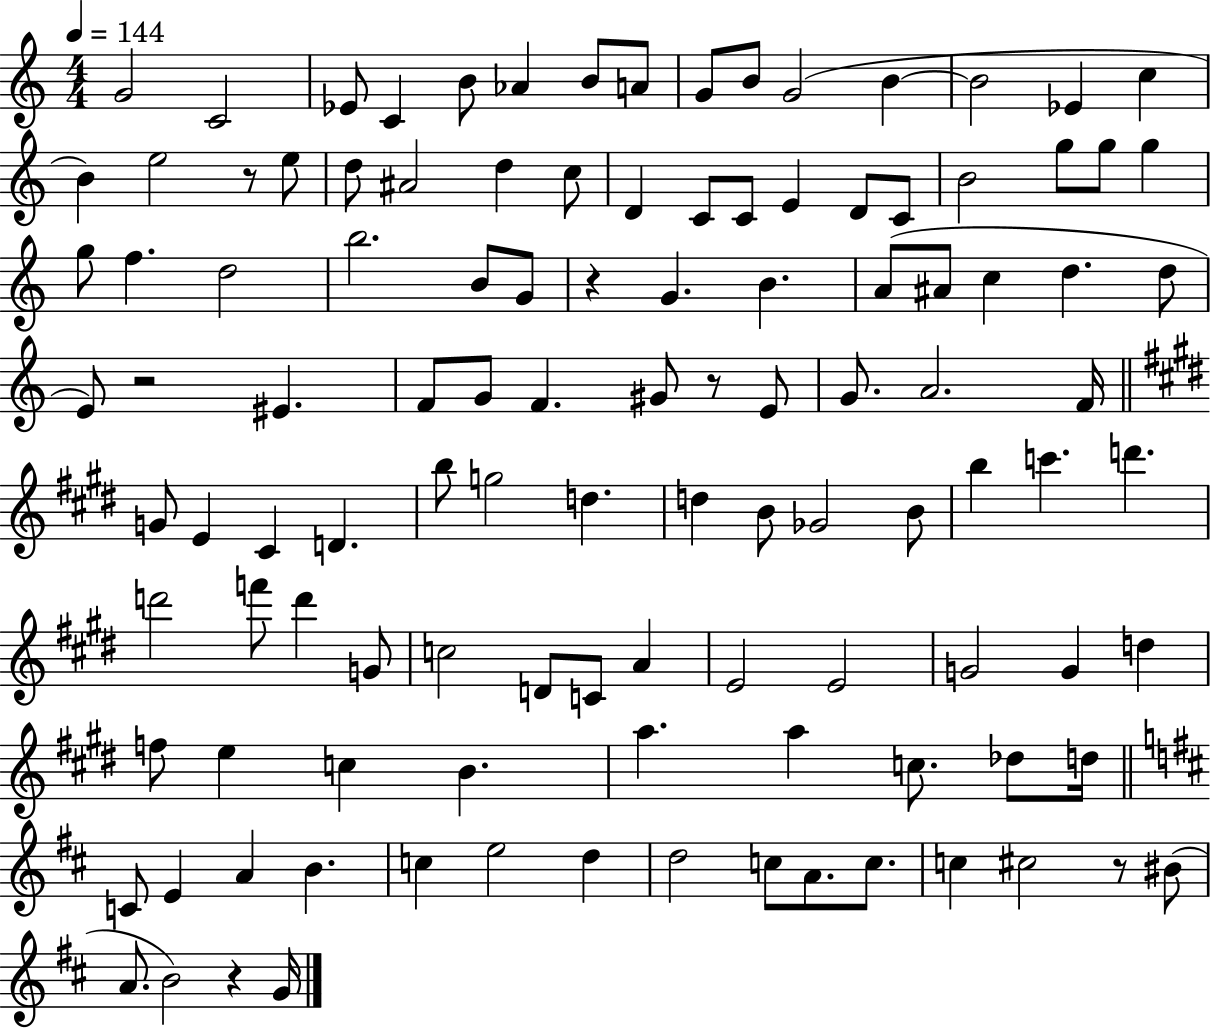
G4/h C4/h Eb4/e C4/q B4/e Ab4/q B4/e A4/e G4/e B4/e G4/h B4/q B4/h Eb4/q C5/q B4/q E5/h R/e E5/e D5/e A#4/h D5/q C5/e D4/q C4/e C4/e E4/q D4/e C4/e B4/h G5/e G5/e G5/q G5/e F5/q. D5/h B5/h. B4/e G4/e R/q G4/q. B4/q. A4/e A#4/e C5/q D5/q. D5/e E4/e R/h E#4/q. F4/e G4/e F4/q. G#4/e R/e E4/e G4/e. A4/h. F4/s G4/e E4/q C#4/q D4/q. B5/e G5/h D5/q. D5/q B4/e Gb4/h B4/e B5/q C6/q. D6/q. D6/h F6/e D6/q G4/e C5/h D4/e C4/e A4/q E4/h E4/h G4/h G4/q D5/q F5/e E5/q C5/q B4/q. A5/q. A5/q C5/e. Db5/e D5/s C4/e E4/q A4/q B4/q. C5/q E5/h D5/q D5/h C5/e A4/e. C5/e. C5/q C#5/h R/e B#4/e A4/e. B4/h R/q G4/s